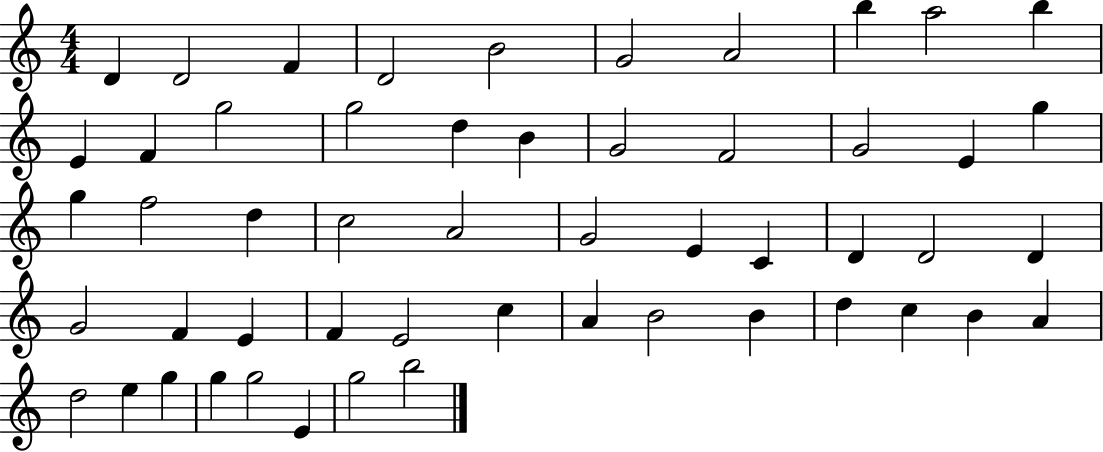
{
  \clef treble
  \numericTimeSignature
  \time 4/4
  \key c \major
  d'4 d'2 f'4 | d'2 b'2 | g'2 a'2 | b''4 a''2 b''4 | \break e'4 f'4 g''2 | g''2 d''4 b'4 | g'2 f'2 | g'2 e'4 g''4 | \break g''4 f''2 d''4 | c''2 a'2 | g'2 e'4 c'4 | d'4 d'2 d'4 | \break g'2 f'4 e'4 | f'4 e'2 c''4 | a'4 b'2 b'4 | d''4 c''4 b'4 a'4 | \break d''2 e''4 g''4 | g''4 g''2 e'4 | g''2 b''2 | \bar "|."
}